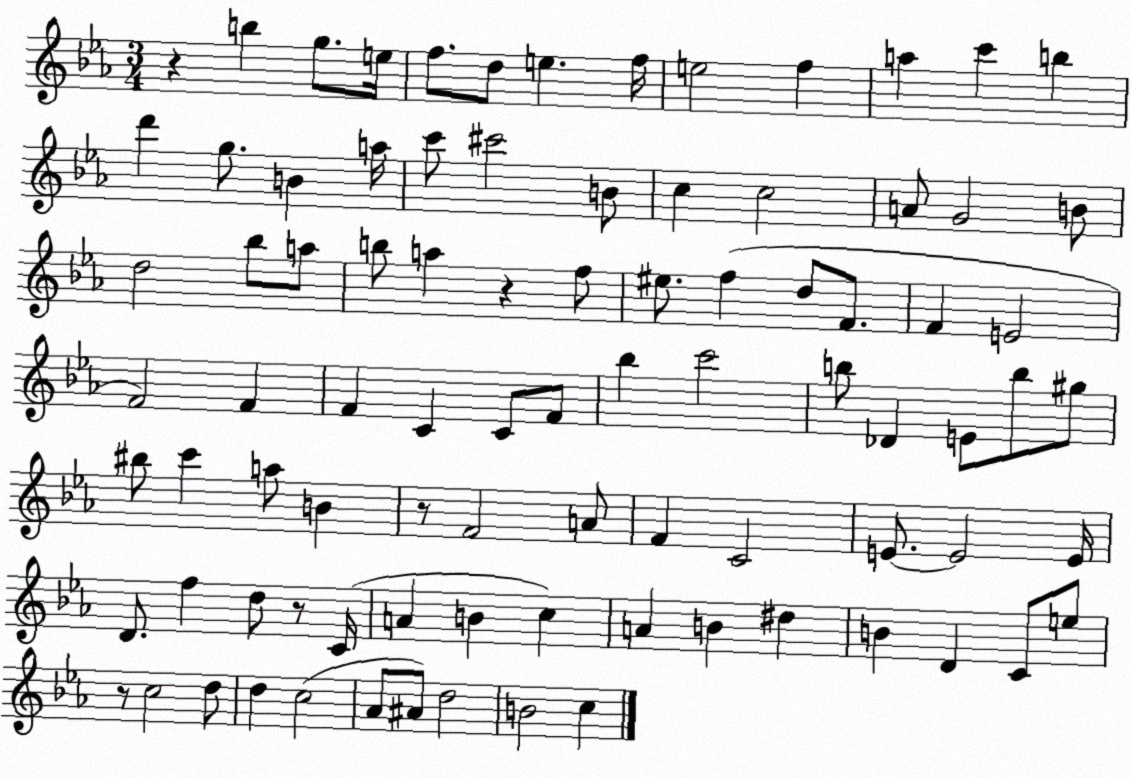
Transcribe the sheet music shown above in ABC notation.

X:1
T:
M:3/4
L:1/8
K:Eb
z2 =b2 g3/2 =e/2 | f3/2 d =e3 f/2 | =e4 f2 | =a2 c'2 =b2 |
d'2 g3/2 =B2 =a/2 | c' ^c'4 =B | c2 c4 | =A G4 =B |
d4 b =a | =b =a2 z2 f | ^e3/2 (f2 d F3/2 | F2 =E4 |
F4) F2 | F2 C2 C F | b2 c'4 | =b _D2 =E =b ^g |
^b c'2 =a =B2 | z F4 =A | F2 C4 | =E3/2- =E4 =E/2 |
D3/2 f2 d z (C/2 | =A2 =B2 c2) | =A2 =B2 ^d2 | =B2 D2 C =e |
z c4 d | d2 (c4 | A ^A) d4 | =B4 c2 |]